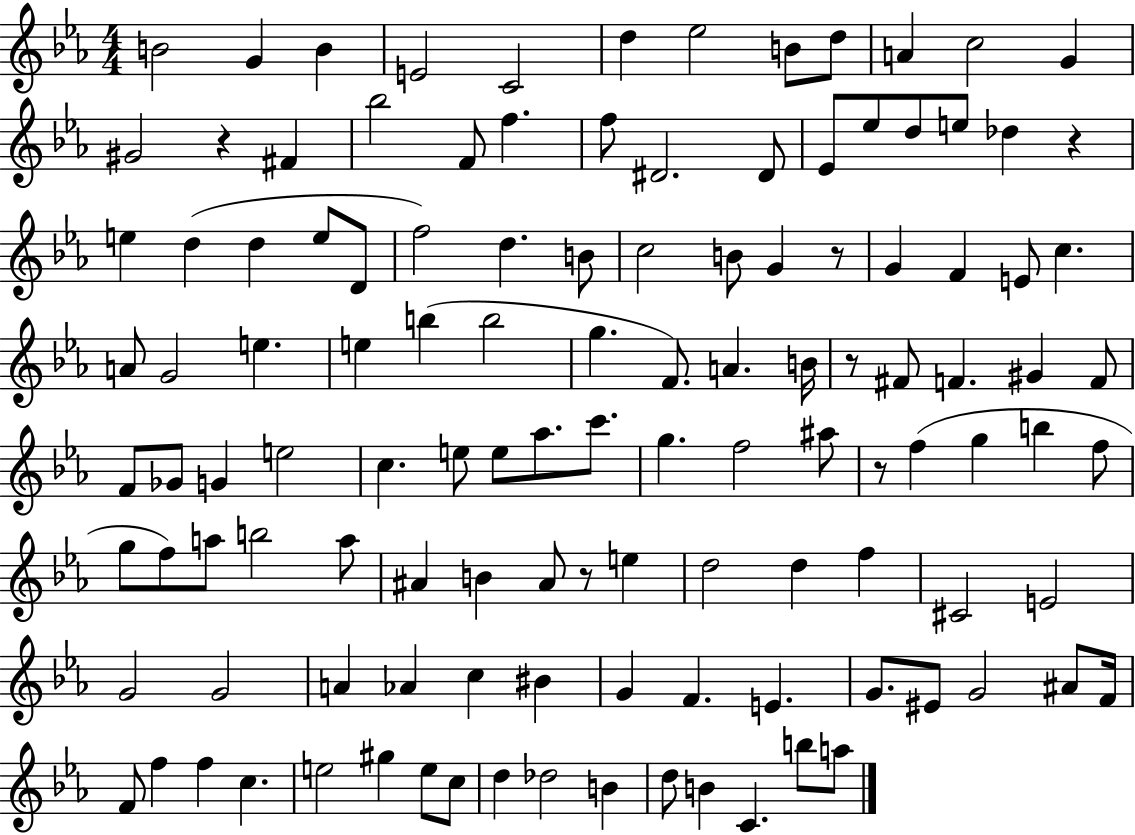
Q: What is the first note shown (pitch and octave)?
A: B4